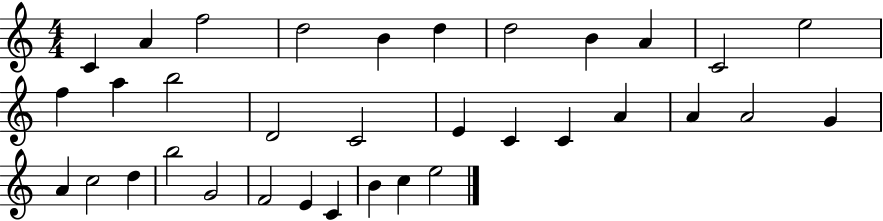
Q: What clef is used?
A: treble